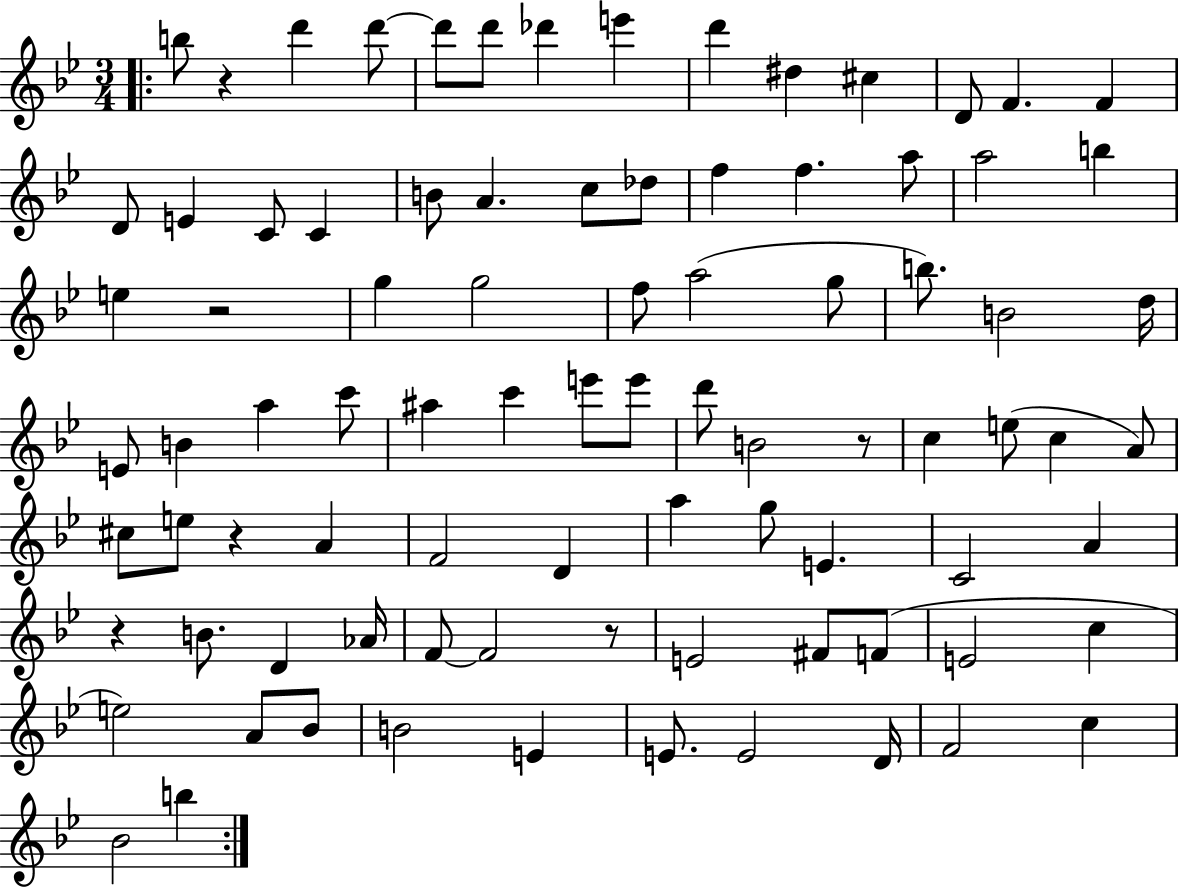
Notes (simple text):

B5/e R/q D6/q D6/e D6/e D6/e Db6/q E6/q D6/q D#5/q C#5/q D4/e F4/q. F4/q D4/e E4/q C4/e C4/q B4/e A4/q. C5/e Db5/e F5/q F5/q. A5/e A5/h B5/q E5/q R/h G5/q G5/h F5/e A5/h G5/e B5/e. B4/h D5/s E4/e B4/q A5/q C6/e A#5/q C6/q E6/e E6/e D6/e B4/h R/e C5/q E5/e C5/q A4/e C#5/e E5/e R/q A4/q F4/h D4/q A5/q G5/e E4/q. C4/h A4/q R/q B4/e. D4/q Ab4/s F4/e F4/h R/e E4/h F#4/e F4/e E4/h C5/q E5/h A4/e Bb4/e B4/h E4/q E4/e. E4/h D4/s F4/h C5/q Bb4/h B5/q